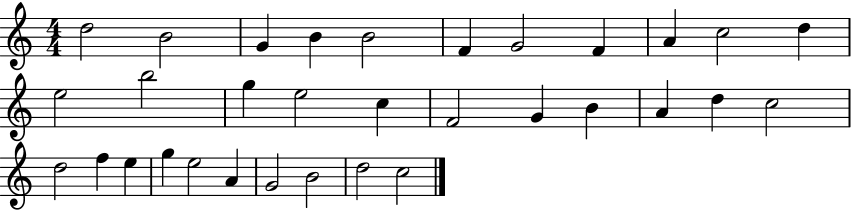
X:1
T:
M:4/4
L:1/8
K:C
d4 B4 | G2 B2 B4 | F2 G4 F2 | A2 c4 d2 |
e4 b4 | g2 e4 c2 | F4 G2 B2 | A2 d2 c4 |
d4 f2 e2 | g2 e4 A2 | G4 B4 | d4 c4 |]